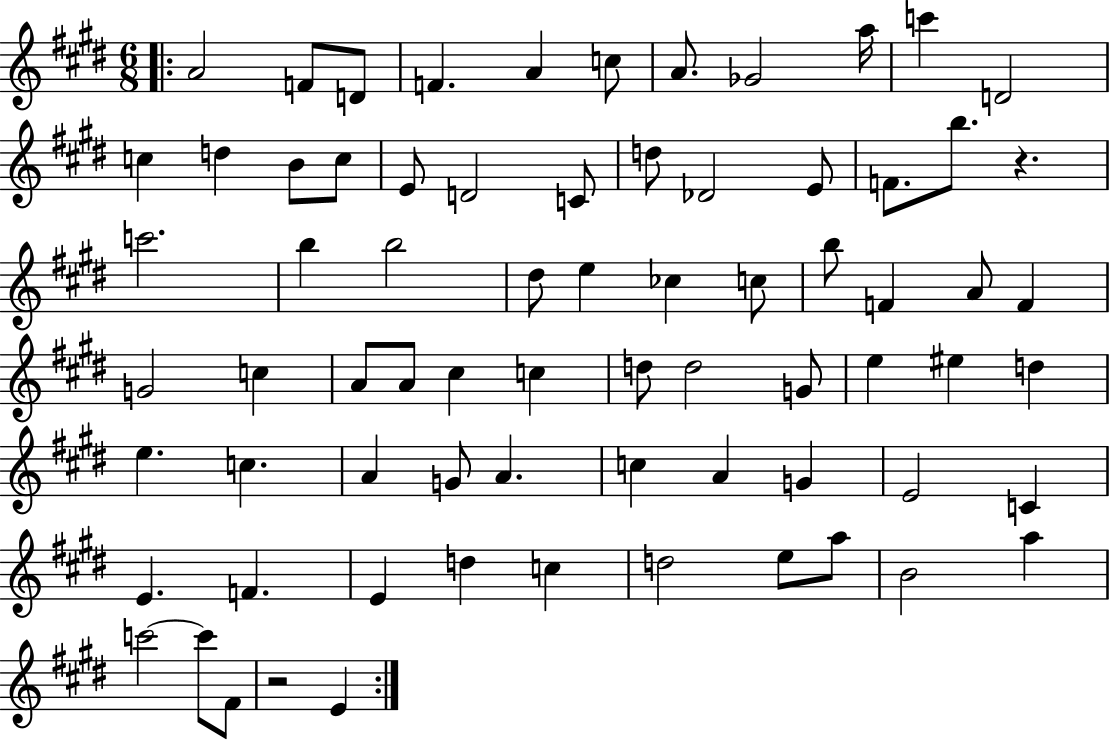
{
  \clef treble
  \numericTimeSignature
  \time 6/8
  \key e \major
  \repeat volta 2 { \bar ".|:" a'2 f'8 d'8 | f'4. a'4 c''8 | a'8. ges'2 a''16 | c'''4 d'2 | \break c''4 d''4 b'8 c''8 | e'8 d'2 c'8 | d''8 des'2 e'8 | f'8. b''8. r4. | \break c'''2. | b''4 b''2 | dis''8 e''4 ces''4 c''8 | b''8 f'4 a'8 f'4 | \break g'2 c''4 | a'8 a'8 cis''4 c''4 | d''8 d''2 g'8 | e''4 eis''4 d''4 | \break e''4. c''4. | a'4 g'8 a'4. | c''4 a'4 g'4 | e'2 c'4 | \break e'4. f'4. | e'4 d''4 c''4 | d''2 e''8 a''8 | b'2 a''4 | \break c'''2~ c'''8 fis'8 | r2 e'4 | }
}